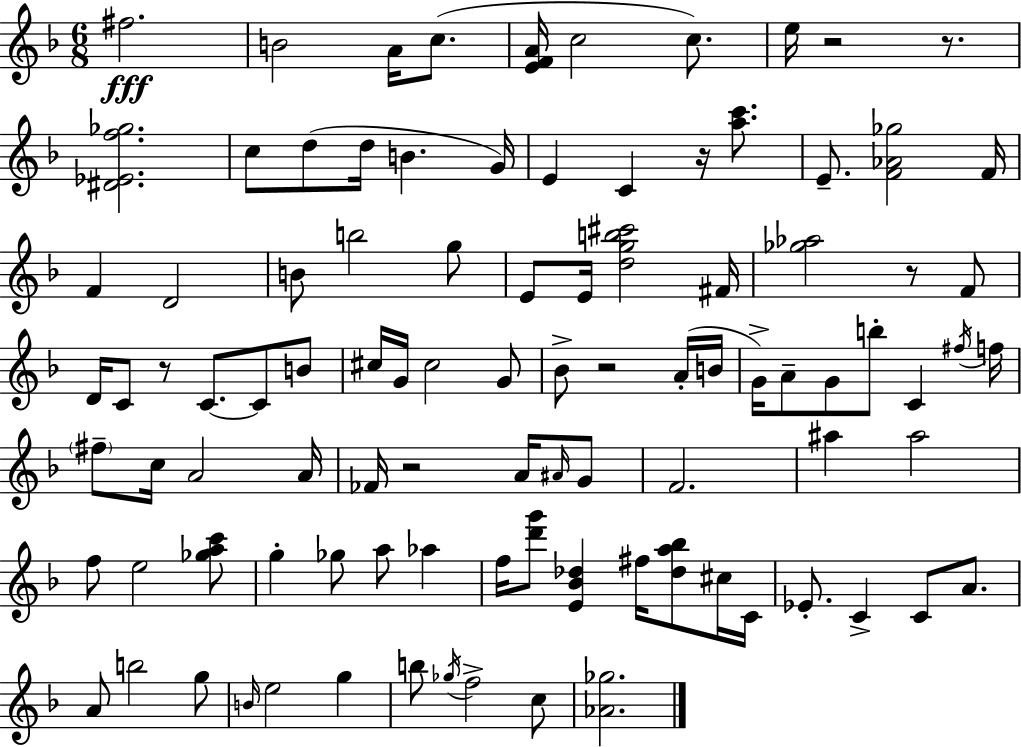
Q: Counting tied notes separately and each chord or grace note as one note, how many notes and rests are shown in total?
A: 97